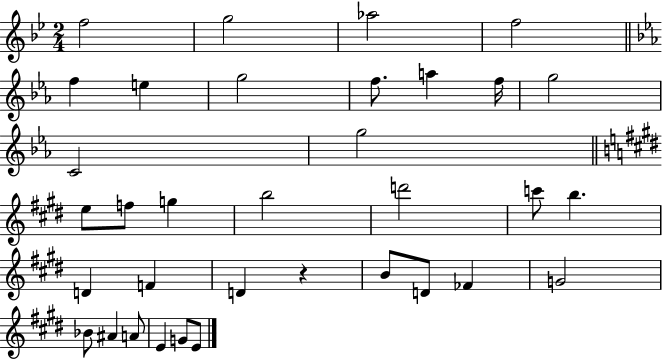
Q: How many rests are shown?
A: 1